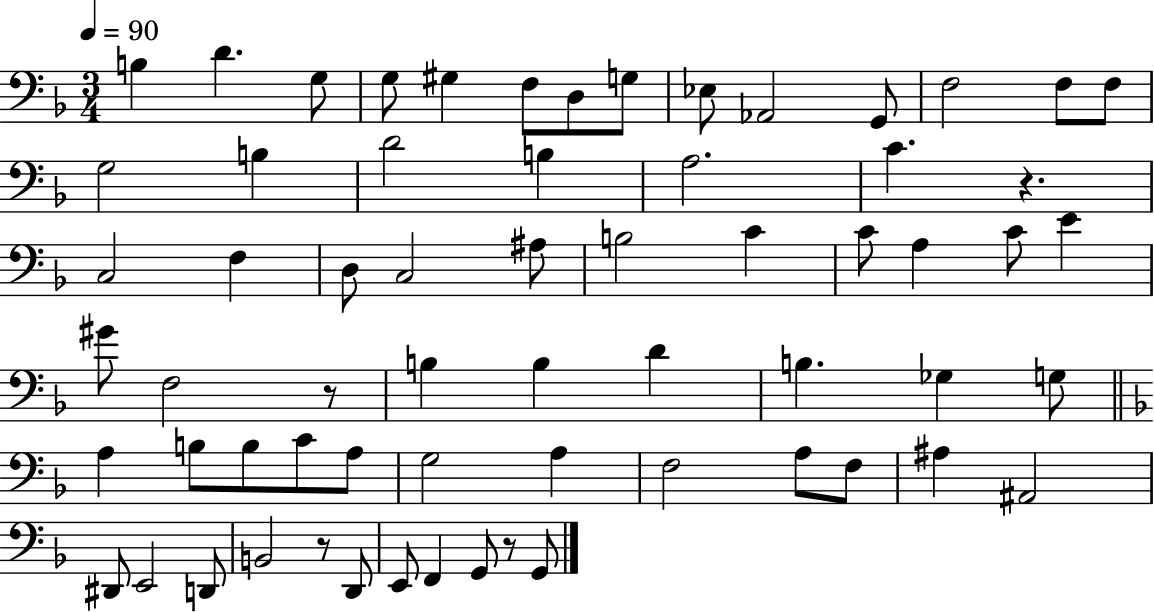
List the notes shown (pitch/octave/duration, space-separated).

B3/q D4/q. G3/e G3/e G#3/q F3/e D3/e G3/e Eb3/e Ab2/h G2/e F3/h F3/e F3/e G3/h B3/q D4/h B3/q A3/h. C4/q. R/q. C3/h F3/q D3/e C3/h A#3/e B3/h C4/q C4/e A3/q C4/e E4/q G#4/e F3/h R/e B3/q B3/q D4/q B3/q. Gb3/q G3/e A3/q B3/e B3/e C4/e A3/e G3/h A3/q F3/h A3/e F3/e A#3/q A#2/h D#2/e E2/h D2/e B2/h R/e D2/e E2/e F2/q G2/e R/e G2/e